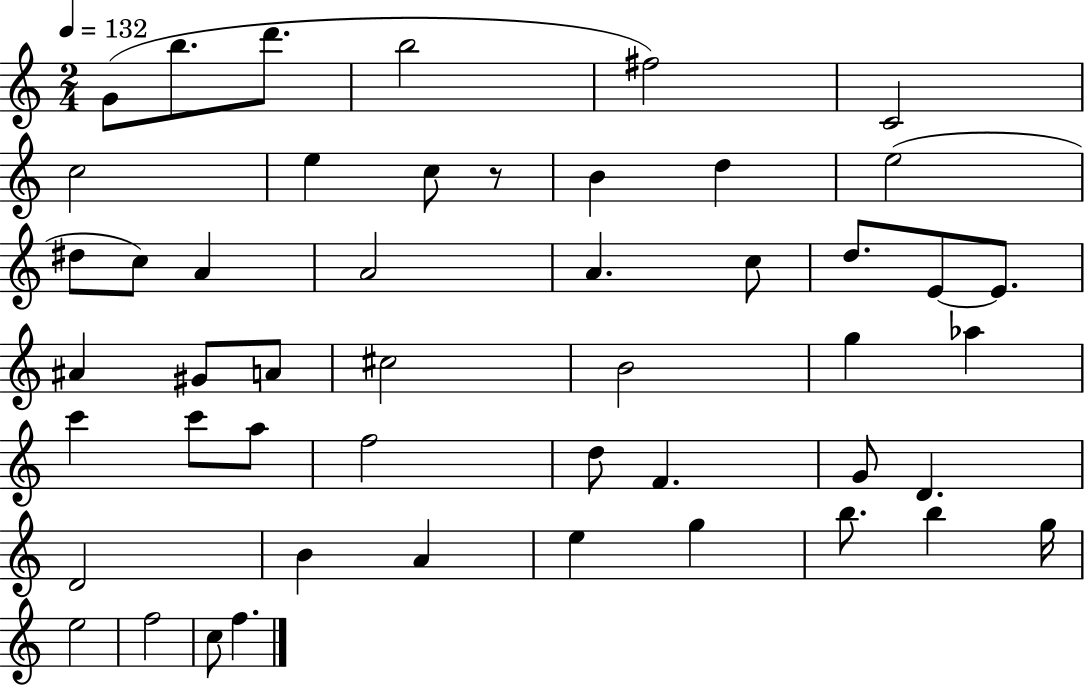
X:1
T:
M:2/4
L:1/8
Q:1/4=132
K:C
(G b3/2 d'3/2 | b4 | ^f4) | C4 |
c4 | e2 c z | B2 d2 | (e4 |
^d c) A2 | A4 | A3 c | d3/2 E- E3/2 |
^A2 ^G =A | ^c4 | B4 | g2 _a2 |
c'2 c' a | f4 | d F3 | G D3 |
D4 | B2 A2 | e2 g2 | b3/2 b2 g/2 |
e4 | f4 | c f3 |]